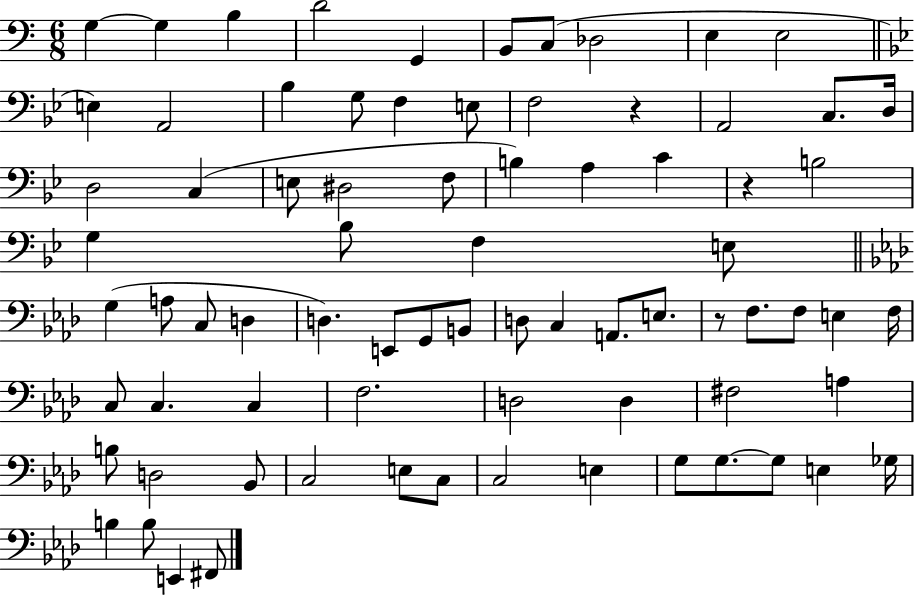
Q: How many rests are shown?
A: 3